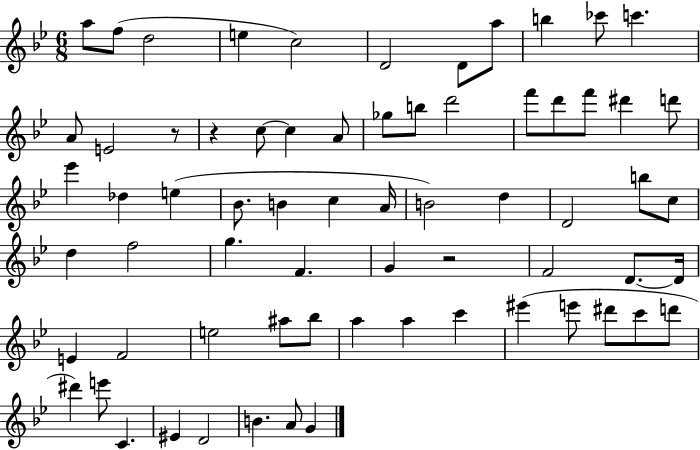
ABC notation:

X:1
T:
M:6/8
L:1/8
K:Bb
a (f d4 | =e2 c4) | D4 D a | =b2 _c' =c'3 |
A =E4 z | z2 c- c2 A | _g =b d'4 | f' d' f' ^d'2 =d' |
e'2 _d2 (=e2 | B3/2 =B2 c2 A/2 | =B4) d2 | D4 =b c |
d2 f4 | g3 F3 | G2 z4 | F4 D3/2- D/2 |
=E2 F4 | =e4 ^a b | a2 a2 c'2 | (^e'2 =e' ^d' c' =d' |
^d'2) =e' C3 | ^E2 D4 | =B3 A G2 |]